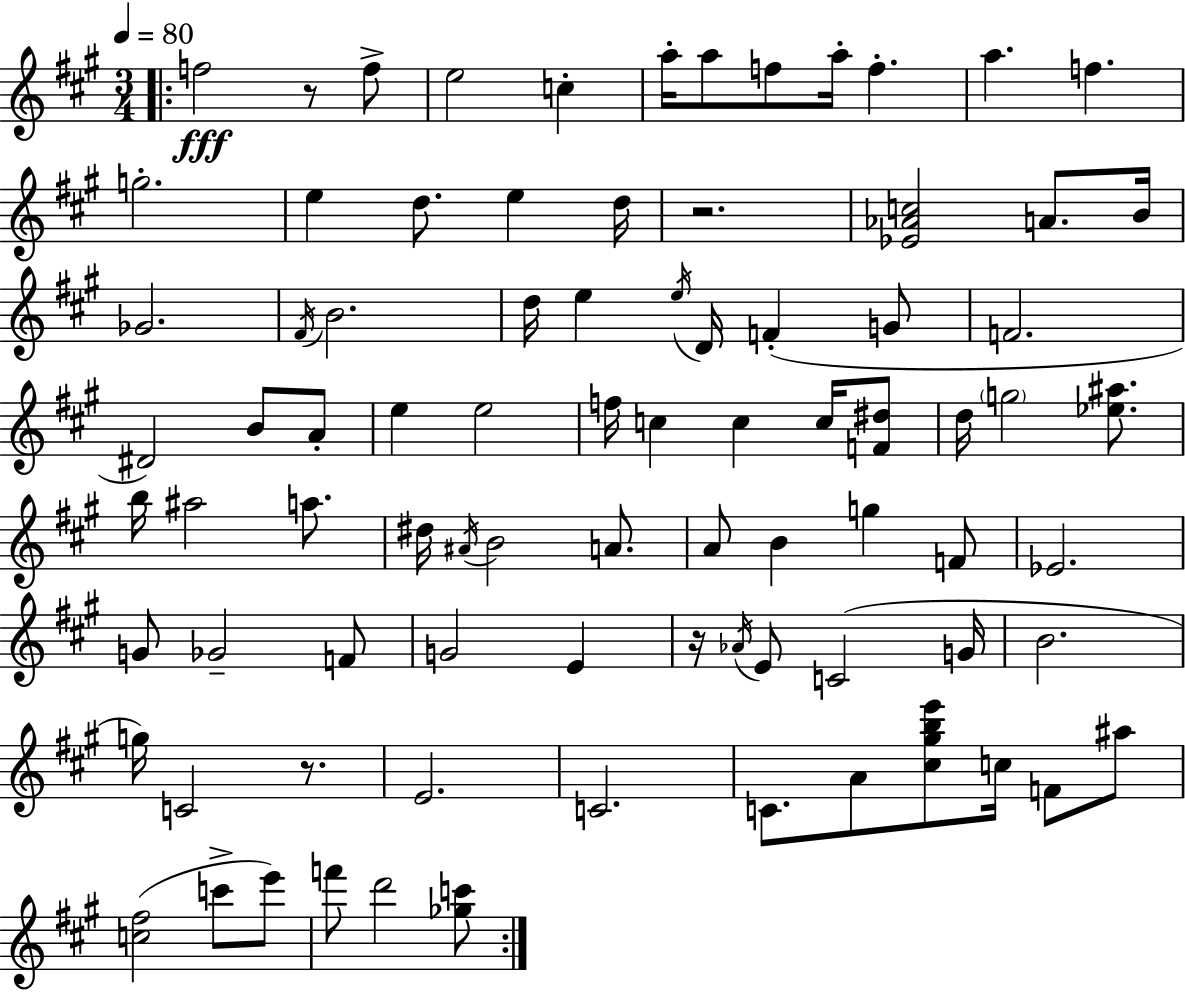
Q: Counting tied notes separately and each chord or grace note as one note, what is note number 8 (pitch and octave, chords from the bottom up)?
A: A5